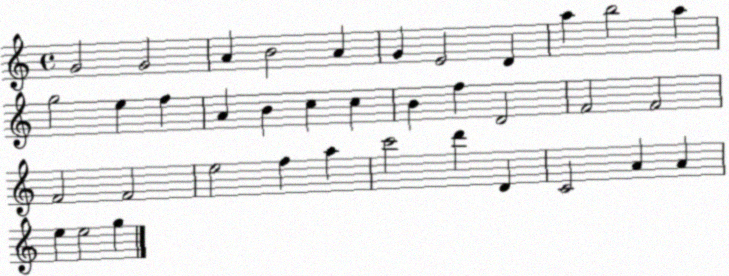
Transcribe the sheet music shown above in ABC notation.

X:1
T:
M:C
L:1/8
K:C
G4 G4 | A2 B4 A2 | G2 E4 D2 | a2 b4 a2 |
g4 e2 f2 | A2 B2 c2 c2 | B2 f2 D4 | F4 F4 |
F4 F4 | e4 f2 a2 | c'4 d'2 D2 | C4 A2 A2 |
e2 e4 g2 |]